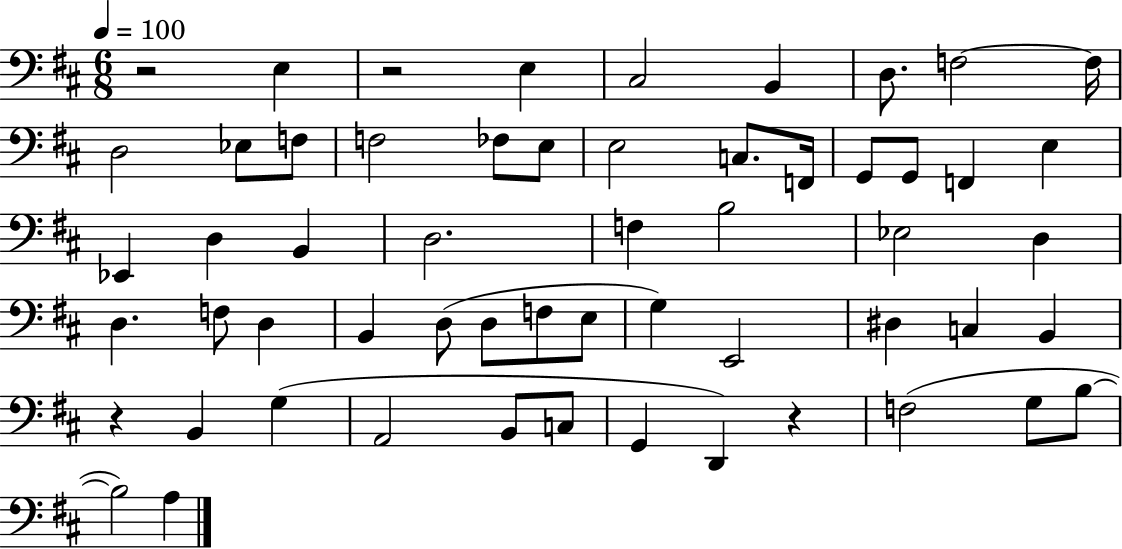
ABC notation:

X:1
T:
M:6/8
L:1/8
Q:1/4=100
K:D clef=bass
z4 E,2 | z4 E,2 | C,4 B,,2 | D,3/2 =F,4- =F,/2 |
D,4 _E, =F, | =F,4 _F, E, | E,4 =C,3/2 =F,,/2 | G,, G,, =F,,2 E,2 |
_E,,2 D,2 B,,2 | D,6 | =F,2 B,4 | _E,4 D,2 |
D,3 =F, D,2 | B,,2 (D, D, =F, E, | G,2) E,,4 | ^D,2 =C,2 B,,2 |
z2 B,,2 (G,2 | A,,4 B,, =C, | G,,2 D,,2) z2 | (=F,4 G, B,- |
B,4) A,2 |]